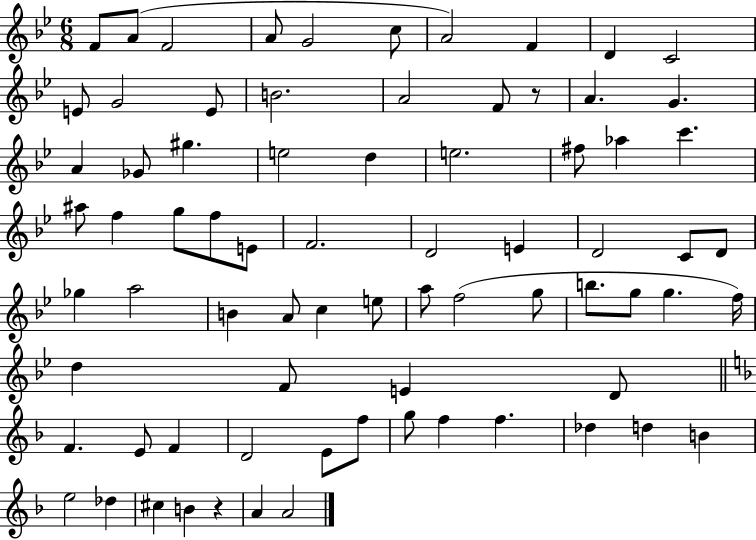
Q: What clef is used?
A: treble